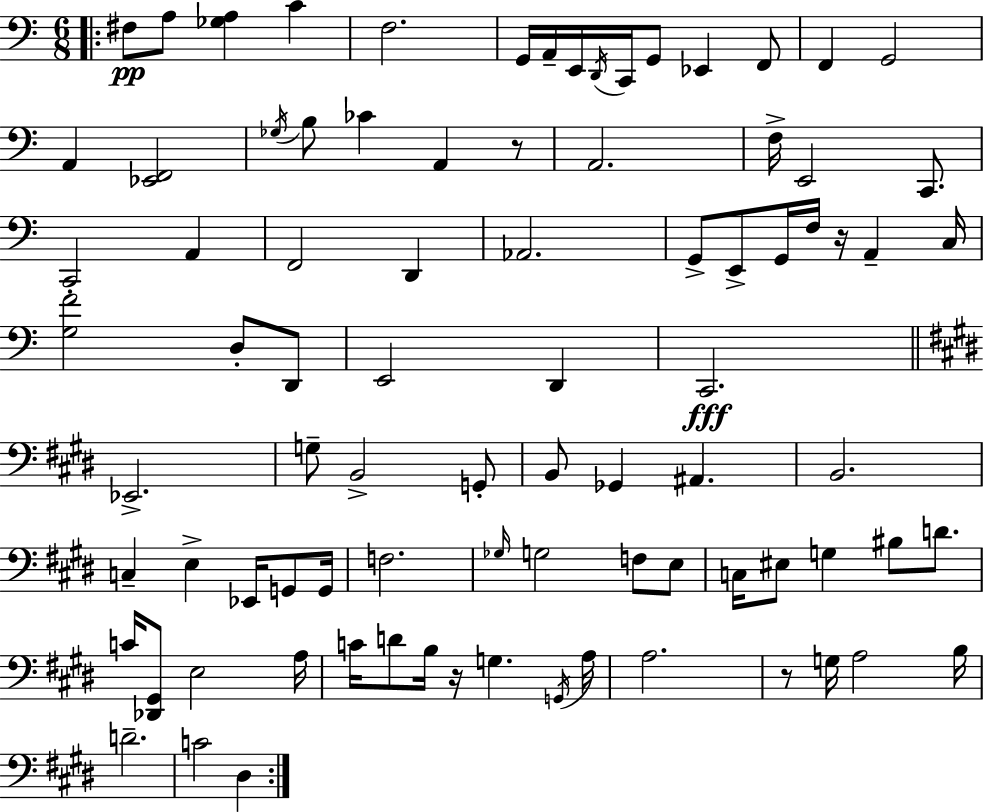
F#3/e A3/e [Gb3,A3]/q C4/q F3/h. G2/s A2/s E2/s {D2/s} C2/s G2/e Eb2/q F2/e F2/q G2/h A2/q [Eb2,F2]/h {Gb3/s} B3/e Cb4/q A2/q R/e A2/h. F3/s E2/h C2/e. C2/h A2/q F2/h D2/q Ab2/h. G2/e E2/e G2/s F3/s R/s A2/q C3/s [G3,F4]/h D3/e D2/e E2/h D2/q C2/h. Eb2/h. G3/e B2/h G2/e B2/e Gb2/q A#2/q. B2/h. C3/q E3/q Eb2/s G2/e G2/s F3/h. {Gb3/s} G3/h F3/e E3/e C3/s E#3/e G3/q B#3/e D4/e. C4/s [Db2,G#2]/e E3/h A3/s C4/s D4/e B3/s R/s G3/q. {G2/s} A3/s A3/h. R/e G3/s A3/h B3/s D4/h. C4/h D#3/q